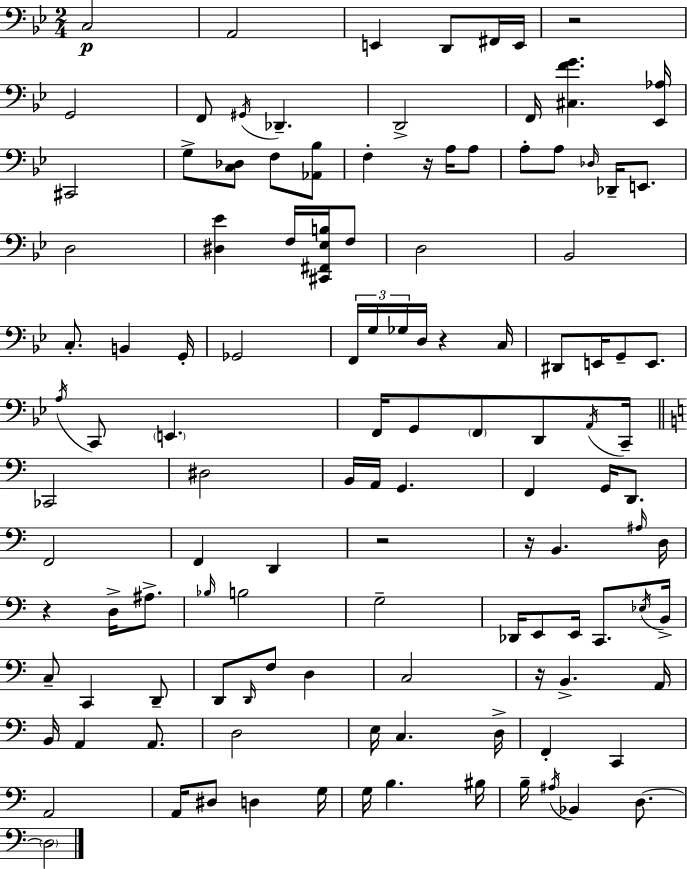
C3/h A2/h E2/q D2/e F#2/s E2/s R/h G2/h F2/e {G#2/s} Db2/q. D2/h F2/s [C#3,F4,G4]/q. [Eb2,Ab3]/s C#2/h G3/e [C3,Db3]/e F3/e [Ab2,Bb3]/e F3/q R/s A3/s A3/e A3/e A3/e {Db3/s} Db2/s E2/e. D3/h [D#3,Eb4]/q F3/s [C#2,F#2,Eb3,B3]/s F3/e D3/h Bb2/h C3/e. B2/q G2/s Gb2/h 3(F2/s G3/s Gb3/s) D3/s R/q C3/s D#2/e E2/s G2/e E2/e. {A3/s} C2/e E2/q. F2/s G2/e F2/e D2/e {A2/s} C2/s Cb2/h D#3/h B2/s A2/s G2/q. F2/q G2/s D2/e. F2/h F2/q D2/q R/h R/s B2/q. {A#3/s} D3/s R/q D3/s A#3/e. {Bb3/s} B3/h G3/h Db2/s E2/e E2/s C2/e. {Eb3/s} B2/s C3/e C2/q D2/e D2/e {D2/s} F3/e D3/q C3/h R/s B2/q. A2/s B2/s A2/q A2/e. D3/h E3/s C3/q. D3/s F2/q C2/q A2/h A2/s D#3/e D3/q G3/s G3/s B3/q. B#3/s B3/s {A#3/s} Bb2/q D3/e. D3/h